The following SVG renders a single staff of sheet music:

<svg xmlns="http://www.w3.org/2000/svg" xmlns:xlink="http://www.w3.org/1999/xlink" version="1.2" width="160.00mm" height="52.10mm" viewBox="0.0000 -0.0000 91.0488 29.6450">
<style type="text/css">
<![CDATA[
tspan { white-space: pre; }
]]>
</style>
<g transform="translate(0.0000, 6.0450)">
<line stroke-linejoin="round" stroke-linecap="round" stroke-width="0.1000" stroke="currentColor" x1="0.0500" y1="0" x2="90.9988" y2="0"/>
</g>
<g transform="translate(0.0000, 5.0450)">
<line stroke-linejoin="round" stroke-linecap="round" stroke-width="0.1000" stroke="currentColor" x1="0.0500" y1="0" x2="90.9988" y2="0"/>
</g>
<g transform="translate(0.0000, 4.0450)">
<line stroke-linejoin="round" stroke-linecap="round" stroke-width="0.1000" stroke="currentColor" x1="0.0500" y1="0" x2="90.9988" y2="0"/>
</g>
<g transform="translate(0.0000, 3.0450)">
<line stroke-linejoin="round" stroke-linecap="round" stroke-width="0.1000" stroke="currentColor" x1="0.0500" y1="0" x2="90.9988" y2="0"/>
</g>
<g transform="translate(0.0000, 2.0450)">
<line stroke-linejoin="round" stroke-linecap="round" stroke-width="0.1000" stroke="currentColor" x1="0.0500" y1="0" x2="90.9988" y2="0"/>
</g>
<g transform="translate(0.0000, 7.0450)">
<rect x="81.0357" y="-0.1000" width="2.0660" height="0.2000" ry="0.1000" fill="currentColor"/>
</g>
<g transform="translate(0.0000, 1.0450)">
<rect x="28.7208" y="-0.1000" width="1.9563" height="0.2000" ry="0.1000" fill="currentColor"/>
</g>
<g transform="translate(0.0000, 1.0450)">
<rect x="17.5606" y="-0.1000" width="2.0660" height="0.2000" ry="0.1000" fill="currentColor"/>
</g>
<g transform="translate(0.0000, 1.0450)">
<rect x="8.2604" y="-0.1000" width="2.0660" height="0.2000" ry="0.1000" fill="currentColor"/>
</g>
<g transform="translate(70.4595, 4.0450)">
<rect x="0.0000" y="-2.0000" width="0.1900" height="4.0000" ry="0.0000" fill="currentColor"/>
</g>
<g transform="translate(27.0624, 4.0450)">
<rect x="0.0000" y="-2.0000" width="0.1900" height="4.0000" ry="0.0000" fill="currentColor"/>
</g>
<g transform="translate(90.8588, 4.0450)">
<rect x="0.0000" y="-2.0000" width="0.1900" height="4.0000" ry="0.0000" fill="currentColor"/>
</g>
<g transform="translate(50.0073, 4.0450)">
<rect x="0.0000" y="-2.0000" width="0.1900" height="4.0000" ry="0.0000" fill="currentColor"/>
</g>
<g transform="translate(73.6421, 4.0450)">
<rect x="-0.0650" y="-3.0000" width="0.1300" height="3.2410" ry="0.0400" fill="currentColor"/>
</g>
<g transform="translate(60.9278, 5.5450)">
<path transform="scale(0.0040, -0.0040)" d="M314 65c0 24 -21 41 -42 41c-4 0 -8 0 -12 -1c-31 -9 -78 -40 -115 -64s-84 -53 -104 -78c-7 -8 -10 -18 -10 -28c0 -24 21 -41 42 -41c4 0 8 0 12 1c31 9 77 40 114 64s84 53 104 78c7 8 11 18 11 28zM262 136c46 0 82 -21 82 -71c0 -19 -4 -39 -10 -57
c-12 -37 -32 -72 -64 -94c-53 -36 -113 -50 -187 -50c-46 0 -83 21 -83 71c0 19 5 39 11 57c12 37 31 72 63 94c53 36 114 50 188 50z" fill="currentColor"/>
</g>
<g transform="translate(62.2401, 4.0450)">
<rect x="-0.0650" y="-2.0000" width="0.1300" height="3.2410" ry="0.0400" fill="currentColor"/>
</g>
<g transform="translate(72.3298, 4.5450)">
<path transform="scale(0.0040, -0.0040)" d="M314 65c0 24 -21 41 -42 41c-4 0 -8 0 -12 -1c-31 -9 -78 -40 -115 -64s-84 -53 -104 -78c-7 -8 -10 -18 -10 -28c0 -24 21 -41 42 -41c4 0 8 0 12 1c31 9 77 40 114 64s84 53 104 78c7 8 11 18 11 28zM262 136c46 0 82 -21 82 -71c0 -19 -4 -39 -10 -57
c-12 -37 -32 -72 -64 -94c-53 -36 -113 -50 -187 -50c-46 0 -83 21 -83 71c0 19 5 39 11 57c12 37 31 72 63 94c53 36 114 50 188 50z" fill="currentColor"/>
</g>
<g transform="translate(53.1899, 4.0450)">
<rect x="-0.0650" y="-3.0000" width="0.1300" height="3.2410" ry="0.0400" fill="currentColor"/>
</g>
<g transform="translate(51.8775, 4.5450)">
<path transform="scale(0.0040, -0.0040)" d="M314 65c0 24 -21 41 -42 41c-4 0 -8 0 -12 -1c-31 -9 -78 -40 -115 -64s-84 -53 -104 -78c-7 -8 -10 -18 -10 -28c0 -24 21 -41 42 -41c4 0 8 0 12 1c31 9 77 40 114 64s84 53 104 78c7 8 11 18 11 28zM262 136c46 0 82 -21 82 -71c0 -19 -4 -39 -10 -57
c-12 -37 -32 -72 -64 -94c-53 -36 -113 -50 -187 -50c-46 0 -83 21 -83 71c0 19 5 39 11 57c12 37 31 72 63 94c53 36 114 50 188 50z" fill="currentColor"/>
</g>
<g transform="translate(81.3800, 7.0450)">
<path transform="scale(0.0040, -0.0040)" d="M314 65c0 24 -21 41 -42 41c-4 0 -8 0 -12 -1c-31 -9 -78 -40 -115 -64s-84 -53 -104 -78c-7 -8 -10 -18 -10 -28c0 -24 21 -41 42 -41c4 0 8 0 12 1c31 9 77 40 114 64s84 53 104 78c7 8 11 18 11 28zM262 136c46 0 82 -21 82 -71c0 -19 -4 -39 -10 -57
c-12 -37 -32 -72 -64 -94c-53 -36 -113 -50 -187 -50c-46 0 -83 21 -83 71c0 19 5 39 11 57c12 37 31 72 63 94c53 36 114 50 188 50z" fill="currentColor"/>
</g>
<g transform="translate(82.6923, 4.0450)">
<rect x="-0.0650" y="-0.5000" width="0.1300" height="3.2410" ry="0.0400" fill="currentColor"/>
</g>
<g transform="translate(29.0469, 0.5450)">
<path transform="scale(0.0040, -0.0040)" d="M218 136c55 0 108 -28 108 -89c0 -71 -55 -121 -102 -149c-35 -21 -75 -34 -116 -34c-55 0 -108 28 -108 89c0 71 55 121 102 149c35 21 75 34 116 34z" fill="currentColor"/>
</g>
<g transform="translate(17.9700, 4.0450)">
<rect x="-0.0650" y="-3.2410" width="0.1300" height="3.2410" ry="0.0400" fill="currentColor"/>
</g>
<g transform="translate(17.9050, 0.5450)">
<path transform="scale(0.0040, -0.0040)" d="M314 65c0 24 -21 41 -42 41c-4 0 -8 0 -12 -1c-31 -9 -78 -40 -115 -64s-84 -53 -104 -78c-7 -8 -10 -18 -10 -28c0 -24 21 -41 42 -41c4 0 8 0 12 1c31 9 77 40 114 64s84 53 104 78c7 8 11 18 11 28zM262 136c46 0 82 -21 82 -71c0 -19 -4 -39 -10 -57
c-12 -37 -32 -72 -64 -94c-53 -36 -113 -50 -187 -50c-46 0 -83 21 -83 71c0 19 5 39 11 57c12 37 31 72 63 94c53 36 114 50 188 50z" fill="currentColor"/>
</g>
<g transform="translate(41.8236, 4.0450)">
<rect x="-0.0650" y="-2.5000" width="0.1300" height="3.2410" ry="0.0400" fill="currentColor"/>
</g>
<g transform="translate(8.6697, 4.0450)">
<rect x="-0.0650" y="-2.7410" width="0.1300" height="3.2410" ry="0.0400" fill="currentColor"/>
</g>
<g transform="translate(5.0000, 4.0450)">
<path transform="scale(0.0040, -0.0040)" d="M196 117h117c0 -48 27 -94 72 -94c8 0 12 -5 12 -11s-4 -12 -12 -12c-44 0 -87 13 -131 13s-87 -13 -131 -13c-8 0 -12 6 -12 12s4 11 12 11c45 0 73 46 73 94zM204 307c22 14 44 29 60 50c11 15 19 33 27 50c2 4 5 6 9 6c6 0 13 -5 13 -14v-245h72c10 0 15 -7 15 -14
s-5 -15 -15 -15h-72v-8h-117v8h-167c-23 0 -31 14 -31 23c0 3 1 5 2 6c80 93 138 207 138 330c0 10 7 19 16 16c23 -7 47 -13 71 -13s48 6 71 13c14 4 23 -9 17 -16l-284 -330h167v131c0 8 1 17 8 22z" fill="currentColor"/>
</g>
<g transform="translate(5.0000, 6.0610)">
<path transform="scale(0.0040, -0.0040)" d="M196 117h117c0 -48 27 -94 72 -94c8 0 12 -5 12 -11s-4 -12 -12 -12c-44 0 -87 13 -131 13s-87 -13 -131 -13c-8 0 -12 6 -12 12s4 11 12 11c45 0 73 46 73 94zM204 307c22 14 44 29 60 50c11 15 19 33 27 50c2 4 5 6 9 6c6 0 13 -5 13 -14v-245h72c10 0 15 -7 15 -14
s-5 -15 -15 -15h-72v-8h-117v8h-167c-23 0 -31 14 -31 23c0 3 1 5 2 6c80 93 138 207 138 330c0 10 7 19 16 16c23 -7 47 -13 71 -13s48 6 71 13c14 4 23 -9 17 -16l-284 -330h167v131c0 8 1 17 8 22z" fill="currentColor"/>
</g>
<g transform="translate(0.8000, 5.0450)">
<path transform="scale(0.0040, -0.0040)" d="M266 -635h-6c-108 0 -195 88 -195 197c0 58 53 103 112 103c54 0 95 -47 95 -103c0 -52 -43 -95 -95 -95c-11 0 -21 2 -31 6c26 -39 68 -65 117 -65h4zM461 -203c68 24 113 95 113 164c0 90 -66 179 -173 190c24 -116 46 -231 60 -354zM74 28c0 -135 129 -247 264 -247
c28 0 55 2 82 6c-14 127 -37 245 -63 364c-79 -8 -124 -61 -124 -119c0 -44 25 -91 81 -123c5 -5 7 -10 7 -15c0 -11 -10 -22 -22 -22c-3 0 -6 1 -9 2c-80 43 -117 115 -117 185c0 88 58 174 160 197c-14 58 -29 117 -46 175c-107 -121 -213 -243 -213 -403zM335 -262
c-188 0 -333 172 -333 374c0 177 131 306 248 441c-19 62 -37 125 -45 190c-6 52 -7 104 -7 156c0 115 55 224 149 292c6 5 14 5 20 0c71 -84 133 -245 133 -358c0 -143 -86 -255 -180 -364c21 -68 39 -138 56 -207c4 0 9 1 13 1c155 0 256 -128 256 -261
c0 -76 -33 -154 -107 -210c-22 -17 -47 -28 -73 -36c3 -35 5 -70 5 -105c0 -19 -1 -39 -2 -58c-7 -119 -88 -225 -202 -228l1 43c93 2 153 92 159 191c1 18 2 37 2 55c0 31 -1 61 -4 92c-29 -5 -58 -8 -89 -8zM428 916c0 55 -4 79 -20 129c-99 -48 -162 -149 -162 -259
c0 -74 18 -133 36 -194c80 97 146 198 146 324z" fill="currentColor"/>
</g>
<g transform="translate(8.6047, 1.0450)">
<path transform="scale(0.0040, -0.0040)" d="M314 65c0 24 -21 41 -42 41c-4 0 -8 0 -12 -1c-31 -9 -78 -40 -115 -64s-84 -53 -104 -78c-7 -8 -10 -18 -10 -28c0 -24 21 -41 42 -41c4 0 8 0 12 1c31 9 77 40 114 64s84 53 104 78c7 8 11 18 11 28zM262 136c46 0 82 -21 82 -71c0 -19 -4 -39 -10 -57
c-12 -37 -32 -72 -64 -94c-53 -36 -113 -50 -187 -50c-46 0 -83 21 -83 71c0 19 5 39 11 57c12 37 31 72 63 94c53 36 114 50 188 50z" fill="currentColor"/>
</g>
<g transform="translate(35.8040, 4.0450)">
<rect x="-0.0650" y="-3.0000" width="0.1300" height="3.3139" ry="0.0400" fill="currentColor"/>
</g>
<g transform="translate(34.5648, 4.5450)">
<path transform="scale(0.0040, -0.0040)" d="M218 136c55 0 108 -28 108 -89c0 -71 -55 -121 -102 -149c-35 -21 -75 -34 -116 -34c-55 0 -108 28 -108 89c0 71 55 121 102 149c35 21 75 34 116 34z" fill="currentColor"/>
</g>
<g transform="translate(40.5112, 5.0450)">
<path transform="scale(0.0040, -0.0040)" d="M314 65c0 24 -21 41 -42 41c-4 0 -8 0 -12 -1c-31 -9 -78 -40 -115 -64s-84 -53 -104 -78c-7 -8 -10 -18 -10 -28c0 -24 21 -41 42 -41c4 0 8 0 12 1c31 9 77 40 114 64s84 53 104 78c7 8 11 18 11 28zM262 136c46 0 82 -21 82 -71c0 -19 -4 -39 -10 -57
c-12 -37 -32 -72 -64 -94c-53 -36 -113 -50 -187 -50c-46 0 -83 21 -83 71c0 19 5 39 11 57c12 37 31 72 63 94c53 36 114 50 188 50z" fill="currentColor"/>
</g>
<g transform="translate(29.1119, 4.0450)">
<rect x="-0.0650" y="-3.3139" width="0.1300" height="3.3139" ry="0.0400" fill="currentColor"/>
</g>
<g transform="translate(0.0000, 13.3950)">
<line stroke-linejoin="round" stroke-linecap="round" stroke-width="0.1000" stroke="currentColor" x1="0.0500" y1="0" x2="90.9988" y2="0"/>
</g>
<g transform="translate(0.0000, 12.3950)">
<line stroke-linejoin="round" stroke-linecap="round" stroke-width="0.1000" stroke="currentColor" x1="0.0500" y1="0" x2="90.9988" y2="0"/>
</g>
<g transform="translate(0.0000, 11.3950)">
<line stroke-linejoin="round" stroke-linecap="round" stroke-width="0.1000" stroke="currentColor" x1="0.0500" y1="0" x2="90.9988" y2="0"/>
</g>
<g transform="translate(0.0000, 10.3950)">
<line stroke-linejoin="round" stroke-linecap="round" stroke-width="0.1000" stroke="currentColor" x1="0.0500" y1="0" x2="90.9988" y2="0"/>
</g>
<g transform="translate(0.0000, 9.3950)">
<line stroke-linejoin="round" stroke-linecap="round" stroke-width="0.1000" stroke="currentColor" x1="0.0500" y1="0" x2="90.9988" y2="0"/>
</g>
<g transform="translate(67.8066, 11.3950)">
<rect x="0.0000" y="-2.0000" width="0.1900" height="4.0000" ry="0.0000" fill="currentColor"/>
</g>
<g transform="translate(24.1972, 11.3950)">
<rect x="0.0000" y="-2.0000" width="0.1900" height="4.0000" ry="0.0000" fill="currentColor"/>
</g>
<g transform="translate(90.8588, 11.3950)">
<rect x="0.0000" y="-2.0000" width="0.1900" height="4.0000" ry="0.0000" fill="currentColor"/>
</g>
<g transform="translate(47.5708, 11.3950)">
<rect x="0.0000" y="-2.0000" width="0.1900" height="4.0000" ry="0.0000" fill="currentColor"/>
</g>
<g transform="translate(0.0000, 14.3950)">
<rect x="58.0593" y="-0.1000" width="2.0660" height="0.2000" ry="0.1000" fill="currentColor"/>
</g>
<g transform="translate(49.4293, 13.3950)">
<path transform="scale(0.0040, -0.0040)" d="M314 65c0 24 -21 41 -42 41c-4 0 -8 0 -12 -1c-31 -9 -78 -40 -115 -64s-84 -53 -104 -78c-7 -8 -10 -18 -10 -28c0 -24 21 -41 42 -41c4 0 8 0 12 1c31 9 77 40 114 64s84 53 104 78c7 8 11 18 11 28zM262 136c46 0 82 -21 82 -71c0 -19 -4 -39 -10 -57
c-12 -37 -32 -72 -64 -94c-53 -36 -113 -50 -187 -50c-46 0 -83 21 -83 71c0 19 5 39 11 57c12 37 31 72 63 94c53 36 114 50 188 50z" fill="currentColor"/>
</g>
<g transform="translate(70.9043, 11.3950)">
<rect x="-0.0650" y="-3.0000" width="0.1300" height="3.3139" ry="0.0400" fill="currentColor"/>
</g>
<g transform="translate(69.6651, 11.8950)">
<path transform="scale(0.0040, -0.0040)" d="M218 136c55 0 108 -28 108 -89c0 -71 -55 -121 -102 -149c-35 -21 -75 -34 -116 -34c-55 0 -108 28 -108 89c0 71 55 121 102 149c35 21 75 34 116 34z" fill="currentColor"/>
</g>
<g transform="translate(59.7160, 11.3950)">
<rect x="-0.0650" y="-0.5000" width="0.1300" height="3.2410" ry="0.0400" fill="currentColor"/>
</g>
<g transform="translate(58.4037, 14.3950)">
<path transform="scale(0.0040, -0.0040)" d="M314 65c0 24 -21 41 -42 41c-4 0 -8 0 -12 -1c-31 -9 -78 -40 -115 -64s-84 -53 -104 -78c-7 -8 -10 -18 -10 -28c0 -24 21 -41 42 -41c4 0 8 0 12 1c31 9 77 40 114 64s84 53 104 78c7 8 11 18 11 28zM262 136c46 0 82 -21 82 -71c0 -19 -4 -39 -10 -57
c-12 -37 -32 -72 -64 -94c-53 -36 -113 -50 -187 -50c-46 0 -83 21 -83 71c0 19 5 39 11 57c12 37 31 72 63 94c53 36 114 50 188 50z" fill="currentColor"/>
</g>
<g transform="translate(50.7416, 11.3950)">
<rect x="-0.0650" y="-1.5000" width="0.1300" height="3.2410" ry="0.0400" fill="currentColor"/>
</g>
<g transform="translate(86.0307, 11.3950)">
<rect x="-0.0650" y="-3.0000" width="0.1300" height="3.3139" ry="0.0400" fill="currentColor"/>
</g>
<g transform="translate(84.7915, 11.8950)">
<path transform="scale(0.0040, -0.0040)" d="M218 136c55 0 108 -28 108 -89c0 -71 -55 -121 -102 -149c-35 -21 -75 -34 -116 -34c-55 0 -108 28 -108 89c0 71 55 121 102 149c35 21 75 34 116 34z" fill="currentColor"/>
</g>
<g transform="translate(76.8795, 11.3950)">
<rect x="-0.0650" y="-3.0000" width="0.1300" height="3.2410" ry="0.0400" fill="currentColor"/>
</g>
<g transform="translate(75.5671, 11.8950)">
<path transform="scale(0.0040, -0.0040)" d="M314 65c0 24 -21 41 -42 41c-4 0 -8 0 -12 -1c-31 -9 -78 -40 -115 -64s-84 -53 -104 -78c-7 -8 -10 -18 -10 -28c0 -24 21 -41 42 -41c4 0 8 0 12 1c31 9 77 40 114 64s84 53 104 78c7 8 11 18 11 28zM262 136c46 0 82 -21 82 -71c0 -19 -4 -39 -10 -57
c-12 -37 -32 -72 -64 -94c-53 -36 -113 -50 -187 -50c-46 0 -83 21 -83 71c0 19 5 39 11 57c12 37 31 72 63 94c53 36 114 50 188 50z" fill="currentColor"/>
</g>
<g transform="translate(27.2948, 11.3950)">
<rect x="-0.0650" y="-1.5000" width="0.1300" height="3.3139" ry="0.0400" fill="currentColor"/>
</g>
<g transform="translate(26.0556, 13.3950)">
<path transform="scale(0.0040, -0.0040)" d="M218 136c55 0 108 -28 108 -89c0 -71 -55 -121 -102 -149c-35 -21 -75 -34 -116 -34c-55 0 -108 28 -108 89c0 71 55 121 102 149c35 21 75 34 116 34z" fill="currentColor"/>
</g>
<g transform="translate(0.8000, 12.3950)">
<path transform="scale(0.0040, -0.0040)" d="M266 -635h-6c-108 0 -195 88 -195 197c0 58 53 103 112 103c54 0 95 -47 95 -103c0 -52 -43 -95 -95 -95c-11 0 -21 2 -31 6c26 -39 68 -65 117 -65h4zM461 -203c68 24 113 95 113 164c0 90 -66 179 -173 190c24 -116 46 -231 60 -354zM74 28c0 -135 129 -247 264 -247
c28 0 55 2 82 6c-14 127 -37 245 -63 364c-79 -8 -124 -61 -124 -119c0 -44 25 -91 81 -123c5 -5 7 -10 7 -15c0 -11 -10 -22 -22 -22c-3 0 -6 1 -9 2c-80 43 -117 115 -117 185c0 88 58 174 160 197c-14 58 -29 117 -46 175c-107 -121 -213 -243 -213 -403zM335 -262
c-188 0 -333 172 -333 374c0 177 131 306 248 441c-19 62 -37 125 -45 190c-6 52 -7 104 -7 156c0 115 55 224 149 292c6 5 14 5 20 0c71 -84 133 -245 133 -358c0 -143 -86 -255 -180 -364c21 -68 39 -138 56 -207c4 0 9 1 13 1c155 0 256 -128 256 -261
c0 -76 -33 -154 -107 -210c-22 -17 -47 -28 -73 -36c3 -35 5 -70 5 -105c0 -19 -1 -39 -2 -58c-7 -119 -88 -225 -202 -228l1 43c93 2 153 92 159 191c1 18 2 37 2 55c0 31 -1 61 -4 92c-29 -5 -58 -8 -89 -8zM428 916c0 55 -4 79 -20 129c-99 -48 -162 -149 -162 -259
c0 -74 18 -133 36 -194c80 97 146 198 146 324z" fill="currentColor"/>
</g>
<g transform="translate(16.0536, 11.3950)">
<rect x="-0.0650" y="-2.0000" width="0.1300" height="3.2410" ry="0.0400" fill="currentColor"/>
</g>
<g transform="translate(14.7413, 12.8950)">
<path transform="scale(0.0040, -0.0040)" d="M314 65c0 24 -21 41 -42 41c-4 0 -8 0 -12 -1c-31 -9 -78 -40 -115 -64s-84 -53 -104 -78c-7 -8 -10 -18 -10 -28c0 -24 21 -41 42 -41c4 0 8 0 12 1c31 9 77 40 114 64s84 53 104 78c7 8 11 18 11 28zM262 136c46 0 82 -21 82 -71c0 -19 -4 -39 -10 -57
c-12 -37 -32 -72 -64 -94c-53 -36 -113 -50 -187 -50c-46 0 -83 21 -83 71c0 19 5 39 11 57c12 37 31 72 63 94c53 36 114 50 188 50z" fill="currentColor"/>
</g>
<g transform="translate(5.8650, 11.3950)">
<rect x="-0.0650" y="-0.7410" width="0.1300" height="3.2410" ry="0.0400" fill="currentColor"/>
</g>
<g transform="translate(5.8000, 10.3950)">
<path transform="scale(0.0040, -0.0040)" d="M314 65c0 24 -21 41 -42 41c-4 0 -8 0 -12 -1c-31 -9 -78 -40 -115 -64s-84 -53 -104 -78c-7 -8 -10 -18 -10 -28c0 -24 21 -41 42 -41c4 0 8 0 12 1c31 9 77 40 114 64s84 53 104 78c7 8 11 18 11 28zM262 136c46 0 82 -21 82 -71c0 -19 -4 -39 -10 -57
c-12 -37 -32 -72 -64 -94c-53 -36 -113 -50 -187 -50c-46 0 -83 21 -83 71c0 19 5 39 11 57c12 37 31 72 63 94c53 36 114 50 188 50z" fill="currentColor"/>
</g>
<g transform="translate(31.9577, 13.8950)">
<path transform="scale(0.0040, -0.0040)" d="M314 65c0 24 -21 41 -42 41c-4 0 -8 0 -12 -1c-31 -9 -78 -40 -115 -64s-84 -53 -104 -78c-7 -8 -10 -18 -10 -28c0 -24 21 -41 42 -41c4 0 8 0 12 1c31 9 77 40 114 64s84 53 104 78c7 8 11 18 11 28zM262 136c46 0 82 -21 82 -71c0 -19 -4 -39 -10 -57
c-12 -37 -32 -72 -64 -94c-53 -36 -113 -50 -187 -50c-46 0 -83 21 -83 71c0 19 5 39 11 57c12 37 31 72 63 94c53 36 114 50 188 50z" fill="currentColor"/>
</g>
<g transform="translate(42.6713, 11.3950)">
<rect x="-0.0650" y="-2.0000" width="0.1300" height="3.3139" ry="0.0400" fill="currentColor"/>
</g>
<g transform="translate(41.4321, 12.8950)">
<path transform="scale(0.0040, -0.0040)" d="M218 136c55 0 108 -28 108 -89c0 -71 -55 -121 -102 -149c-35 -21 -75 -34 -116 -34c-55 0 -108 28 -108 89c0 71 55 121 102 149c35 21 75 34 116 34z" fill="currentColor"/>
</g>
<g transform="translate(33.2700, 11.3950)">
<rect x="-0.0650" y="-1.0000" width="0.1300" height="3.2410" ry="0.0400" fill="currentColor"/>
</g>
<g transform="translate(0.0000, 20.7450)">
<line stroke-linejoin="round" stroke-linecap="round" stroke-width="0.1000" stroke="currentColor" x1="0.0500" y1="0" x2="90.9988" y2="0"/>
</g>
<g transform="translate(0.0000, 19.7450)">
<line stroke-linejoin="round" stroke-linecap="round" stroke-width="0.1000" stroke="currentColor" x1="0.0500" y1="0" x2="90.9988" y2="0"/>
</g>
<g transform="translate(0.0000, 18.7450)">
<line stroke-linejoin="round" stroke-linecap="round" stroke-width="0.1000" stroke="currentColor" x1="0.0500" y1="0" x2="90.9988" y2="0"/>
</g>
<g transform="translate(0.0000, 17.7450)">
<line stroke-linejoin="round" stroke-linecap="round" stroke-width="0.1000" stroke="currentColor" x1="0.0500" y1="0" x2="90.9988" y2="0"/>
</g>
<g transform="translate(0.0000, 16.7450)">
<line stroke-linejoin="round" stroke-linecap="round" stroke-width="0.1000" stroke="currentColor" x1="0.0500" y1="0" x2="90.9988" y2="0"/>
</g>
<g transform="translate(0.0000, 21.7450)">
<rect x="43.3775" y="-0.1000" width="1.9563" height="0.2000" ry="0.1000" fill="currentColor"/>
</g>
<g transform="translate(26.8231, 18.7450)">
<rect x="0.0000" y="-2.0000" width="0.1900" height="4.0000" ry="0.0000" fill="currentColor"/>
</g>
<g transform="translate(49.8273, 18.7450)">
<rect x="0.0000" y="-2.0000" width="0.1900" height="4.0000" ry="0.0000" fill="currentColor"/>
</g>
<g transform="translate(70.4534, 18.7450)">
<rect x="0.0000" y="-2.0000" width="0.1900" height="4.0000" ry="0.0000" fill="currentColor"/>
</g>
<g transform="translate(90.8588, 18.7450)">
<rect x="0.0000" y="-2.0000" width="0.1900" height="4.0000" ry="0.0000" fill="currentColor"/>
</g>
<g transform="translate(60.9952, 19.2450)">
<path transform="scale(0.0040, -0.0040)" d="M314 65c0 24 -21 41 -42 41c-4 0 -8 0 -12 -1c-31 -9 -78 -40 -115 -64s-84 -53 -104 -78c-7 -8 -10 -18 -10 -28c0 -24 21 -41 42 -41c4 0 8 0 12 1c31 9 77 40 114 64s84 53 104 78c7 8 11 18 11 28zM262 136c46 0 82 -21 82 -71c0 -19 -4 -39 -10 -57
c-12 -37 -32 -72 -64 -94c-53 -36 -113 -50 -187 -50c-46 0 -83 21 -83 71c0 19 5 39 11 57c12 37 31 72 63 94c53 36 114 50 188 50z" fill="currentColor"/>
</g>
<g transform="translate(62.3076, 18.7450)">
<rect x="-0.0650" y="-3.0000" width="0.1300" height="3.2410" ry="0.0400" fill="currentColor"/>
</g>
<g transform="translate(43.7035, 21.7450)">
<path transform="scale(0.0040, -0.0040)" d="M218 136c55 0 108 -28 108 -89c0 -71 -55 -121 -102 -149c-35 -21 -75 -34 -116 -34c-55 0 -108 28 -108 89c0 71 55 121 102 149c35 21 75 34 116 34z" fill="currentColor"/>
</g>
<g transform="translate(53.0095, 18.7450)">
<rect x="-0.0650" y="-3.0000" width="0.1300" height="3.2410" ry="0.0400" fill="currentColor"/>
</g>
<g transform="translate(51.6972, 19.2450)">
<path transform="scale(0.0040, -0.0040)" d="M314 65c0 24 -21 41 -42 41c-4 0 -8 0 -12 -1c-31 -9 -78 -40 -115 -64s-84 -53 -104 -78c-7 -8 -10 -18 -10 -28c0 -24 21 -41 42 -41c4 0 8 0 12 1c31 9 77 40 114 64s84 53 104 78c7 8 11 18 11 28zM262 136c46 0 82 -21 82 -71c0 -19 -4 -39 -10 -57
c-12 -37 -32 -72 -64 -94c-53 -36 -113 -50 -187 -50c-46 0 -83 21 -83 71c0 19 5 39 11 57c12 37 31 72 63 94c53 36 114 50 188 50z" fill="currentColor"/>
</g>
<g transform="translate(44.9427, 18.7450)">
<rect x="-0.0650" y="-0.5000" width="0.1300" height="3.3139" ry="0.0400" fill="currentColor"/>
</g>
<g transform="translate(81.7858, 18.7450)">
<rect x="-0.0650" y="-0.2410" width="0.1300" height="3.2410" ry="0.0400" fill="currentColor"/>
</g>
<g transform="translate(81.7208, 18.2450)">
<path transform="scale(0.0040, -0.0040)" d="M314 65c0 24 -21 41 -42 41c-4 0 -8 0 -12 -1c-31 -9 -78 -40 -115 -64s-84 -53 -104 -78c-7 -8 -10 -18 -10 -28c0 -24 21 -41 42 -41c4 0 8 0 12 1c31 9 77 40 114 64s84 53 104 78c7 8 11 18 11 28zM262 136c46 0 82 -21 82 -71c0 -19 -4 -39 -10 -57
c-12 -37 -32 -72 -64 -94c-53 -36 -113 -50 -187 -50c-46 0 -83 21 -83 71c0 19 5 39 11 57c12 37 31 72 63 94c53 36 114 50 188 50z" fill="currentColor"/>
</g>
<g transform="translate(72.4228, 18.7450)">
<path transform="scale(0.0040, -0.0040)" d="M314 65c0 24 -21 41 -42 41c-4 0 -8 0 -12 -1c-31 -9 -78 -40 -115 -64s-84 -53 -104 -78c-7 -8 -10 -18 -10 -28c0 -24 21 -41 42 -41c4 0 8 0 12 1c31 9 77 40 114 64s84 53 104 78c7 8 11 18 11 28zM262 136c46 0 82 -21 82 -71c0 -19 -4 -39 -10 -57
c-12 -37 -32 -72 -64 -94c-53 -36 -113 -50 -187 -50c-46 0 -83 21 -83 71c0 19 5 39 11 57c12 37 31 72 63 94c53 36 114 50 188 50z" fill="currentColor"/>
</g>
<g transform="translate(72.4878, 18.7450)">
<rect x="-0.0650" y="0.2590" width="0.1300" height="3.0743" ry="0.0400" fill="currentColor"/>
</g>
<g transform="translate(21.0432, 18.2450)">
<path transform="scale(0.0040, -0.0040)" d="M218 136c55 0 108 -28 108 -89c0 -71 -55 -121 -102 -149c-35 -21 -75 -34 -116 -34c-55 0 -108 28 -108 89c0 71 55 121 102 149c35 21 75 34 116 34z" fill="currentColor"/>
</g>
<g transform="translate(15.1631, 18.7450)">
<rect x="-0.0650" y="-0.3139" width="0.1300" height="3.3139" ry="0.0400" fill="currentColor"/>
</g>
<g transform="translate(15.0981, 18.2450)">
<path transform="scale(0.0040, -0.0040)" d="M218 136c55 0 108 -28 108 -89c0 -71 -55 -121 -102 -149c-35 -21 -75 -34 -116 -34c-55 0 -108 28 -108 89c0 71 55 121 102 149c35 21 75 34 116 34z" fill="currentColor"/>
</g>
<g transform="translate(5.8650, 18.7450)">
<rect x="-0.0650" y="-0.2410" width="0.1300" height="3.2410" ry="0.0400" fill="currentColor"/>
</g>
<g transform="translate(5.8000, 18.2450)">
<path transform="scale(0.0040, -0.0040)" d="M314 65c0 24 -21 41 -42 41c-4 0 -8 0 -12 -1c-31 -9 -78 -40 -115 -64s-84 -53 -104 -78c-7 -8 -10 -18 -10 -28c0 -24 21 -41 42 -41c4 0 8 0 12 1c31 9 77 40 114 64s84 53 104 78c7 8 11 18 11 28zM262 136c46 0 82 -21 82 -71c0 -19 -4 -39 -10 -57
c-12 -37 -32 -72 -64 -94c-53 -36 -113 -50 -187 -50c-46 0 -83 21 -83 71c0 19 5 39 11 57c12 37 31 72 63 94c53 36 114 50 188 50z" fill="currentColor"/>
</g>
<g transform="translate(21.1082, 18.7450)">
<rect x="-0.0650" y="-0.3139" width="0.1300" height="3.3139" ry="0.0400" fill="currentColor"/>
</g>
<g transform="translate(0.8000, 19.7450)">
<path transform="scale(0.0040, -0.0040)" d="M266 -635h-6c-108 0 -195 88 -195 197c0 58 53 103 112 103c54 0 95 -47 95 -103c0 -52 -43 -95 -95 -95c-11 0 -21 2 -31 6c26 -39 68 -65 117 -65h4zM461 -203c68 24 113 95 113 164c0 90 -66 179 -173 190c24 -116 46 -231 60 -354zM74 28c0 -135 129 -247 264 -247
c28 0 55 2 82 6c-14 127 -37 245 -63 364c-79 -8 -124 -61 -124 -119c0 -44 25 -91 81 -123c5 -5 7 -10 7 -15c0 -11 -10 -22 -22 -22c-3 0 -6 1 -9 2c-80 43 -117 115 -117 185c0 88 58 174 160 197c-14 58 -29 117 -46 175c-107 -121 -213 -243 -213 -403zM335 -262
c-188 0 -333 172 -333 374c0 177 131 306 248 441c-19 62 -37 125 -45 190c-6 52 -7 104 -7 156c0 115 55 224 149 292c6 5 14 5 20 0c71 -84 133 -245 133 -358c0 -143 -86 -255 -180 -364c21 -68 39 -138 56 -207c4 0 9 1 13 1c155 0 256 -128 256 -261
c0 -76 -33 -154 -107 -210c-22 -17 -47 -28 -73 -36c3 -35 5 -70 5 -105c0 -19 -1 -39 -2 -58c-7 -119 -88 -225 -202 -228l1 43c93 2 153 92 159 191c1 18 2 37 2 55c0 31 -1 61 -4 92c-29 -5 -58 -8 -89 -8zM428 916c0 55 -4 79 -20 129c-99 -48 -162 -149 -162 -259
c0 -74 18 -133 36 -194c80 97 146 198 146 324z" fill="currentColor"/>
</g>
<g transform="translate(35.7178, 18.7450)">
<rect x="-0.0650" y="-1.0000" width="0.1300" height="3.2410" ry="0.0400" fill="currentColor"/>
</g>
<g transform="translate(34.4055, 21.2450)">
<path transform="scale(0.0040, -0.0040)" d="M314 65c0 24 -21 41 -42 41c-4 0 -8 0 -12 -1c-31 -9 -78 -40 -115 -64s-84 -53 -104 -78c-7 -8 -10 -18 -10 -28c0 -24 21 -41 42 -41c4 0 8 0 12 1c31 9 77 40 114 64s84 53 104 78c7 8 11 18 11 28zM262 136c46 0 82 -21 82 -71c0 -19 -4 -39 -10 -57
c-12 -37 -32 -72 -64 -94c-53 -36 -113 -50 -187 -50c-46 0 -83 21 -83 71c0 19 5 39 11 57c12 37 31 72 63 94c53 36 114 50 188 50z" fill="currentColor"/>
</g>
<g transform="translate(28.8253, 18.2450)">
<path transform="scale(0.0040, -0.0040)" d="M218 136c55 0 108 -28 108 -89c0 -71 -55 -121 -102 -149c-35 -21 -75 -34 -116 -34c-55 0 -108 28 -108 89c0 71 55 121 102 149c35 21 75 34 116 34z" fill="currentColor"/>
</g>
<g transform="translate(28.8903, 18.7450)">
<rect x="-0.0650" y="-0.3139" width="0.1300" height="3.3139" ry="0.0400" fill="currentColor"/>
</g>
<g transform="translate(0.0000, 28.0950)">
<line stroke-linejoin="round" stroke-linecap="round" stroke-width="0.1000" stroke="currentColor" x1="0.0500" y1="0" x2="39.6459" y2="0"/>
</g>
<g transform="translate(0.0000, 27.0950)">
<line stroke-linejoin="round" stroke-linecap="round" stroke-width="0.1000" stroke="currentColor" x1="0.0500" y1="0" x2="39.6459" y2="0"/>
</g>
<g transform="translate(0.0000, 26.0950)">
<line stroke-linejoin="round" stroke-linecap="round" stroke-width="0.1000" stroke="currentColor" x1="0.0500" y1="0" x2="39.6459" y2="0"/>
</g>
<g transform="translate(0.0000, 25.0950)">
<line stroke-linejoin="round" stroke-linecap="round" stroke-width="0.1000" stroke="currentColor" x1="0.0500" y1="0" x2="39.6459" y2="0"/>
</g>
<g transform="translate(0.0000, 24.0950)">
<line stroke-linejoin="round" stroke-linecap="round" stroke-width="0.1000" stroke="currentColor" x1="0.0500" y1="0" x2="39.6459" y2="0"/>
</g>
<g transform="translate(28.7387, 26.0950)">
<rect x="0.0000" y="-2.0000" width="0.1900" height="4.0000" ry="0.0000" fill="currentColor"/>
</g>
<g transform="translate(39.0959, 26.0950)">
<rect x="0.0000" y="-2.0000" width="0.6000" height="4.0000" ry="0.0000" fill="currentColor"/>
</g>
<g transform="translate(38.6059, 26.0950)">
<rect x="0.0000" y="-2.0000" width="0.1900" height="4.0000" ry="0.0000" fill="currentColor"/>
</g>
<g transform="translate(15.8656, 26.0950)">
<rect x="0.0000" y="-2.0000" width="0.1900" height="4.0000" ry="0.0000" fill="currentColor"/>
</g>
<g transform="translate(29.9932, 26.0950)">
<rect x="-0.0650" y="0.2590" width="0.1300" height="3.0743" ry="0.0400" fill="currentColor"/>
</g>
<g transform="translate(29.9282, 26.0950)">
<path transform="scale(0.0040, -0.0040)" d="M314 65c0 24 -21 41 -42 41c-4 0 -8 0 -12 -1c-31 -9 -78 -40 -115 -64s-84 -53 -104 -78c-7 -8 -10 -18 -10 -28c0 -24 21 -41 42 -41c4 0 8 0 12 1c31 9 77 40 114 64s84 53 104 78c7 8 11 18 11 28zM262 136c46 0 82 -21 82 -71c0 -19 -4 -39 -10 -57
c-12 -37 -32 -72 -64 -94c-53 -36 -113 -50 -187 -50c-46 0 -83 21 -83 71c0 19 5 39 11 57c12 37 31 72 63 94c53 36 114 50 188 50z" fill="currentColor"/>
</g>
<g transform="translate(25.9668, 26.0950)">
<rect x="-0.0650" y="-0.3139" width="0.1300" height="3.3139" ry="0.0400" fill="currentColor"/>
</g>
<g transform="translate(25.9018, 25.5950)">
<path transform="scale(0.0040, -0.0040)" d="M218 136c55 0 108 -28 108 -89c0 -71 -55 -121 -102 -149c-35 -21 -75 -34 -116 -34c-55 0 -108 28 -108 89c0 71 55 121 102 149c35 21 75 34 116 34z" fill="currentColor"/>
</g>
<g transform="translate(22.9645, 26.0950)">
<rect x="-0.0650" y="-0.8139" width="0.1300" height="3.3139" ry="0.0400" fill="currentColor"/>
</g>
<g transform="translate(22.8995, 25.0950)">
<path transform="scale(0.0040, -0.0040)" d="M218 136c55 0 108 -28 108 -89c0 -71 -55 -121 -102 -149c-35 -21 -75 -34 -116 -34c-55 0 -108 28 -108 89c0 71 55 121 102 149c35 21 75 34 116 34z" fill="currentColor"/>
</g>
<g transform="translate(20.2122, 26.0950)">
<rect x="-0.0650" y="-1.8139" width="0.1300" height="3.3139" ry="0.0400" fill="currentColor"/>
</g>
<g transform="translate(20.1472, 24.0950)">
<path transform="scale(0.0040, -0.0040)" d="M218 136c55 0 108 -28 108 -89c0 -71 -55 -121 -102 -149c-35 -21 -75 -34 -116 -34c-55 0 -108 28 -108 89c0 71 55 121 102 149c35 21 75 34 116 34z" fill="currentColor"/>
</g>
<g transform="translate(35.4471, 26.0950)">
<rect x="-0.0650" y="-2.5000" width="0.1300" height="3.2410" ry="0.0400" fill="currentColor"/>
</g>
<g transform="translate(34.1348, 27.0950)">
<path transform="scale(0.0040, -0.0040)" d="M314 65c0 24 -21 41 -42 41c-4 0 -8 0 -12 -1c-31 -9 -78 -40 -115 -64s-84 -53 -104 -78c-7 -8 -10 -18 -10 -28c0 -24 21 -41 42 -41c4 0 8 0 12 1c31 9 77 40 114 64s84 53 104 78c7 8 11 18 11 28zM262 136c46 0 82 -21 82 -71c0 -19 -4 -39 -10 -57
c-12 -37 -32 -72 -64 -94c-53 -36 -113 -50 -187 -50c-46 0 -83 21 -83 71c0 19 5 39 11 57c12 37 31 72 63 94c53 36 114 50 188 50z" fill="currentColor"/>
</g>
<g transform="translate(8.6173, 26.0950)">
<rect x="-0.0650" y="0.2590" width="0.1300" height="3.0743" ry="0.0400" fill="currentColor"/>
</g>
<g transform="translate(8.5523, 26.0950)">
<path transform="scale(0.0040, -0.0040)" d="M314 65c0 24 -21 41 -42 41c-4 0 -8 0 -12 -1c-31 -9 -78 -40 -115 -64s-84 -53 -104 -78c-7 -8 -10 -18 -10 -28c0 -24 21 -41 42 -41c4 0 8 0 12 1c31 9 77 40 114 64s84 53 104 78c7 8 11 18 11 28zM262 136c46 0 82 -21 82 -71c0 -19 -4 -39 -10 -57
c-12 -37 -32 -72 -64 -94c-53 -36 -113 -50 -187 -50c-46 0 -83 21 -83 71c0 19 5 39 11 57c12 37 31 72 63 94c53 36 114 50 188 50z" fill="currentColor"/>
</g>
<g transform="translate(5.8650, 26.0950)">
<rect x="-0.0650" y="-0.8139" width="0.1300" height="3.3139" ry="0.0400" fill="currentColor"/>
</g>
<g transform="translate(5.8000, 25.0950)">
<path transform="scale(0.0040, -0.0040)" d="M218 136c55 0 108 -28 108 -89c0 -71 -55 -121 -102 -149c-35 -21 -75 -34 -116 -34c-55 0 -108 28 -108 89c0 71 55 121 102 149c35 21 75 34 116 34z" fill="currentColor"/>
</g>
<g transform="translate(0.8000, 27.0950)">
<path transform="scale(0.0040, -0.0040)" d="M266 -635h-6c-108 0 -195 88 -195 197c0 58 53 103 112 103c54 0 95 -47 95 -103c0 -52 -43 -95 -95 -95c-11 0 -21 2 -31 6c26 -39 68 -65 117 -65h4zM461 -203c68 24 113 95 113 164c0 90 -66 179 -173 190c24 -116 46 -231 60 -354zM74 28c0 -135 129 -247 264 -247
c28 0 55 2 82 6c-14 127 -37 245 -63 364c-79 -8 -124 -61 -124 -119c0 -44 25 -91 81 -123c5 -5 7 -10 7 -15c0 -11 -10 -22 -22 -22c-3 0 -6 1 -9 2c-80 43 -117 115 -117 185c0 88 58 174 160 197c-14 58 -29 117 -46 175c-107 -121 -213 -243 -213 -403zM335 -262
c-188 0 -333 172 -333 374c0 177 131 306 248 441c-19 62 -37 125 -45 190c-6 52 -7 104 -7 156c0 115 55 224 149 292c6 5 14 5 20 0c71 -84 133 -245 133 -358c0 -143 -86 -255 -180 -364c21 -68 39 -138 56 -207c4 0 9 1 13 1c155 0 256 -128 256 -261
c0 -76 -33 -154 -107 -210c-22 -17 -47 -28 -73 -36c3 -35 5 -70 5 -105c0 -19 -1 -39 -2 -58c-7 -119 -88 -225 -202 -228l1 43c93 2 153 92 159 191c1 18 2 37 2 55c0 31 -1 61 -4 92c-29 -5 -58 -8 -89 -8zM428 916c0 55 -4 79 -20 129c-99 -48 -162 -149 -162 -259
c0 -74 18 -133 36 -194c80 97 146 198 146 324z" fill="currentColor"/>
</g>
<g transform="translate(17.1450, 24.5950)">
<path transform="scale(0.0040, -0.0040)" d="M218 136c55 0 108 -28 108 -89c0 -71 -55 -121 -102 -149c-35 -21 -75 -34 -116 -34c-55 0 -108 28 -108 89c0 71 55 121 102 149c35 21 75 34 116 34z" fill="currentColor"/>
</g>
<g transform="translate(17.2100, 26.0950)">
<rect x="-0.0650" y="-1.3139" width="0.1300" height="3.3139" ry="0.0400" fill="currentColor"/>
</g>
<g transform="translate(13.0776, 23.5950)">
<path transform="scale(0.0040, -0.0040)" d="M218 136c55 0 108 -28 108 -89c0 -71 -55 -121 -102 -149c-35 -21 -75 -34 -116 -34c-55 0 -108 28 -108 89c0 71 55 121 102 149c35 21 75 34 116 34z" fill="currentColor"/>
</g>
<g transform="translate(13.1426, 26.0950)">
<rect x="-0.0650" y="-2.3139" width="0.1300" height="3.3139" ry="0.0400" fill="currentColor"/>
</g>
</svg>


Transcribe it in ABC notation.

X:1
T:
M:4/4
L:1/8
K:C
a4 b4 | b2 A2 G4 | A4 F4 | A4 C4 |
d4 F4 | E2 D4 F2 | E4 C4 | A2 A4 A2 |
c4 c2 c2 | c2 D4 C2 | A4 A4 | B4 c4 |
d2 B4 g2 | e2 f2 d2 c2 | B4 G4 |]